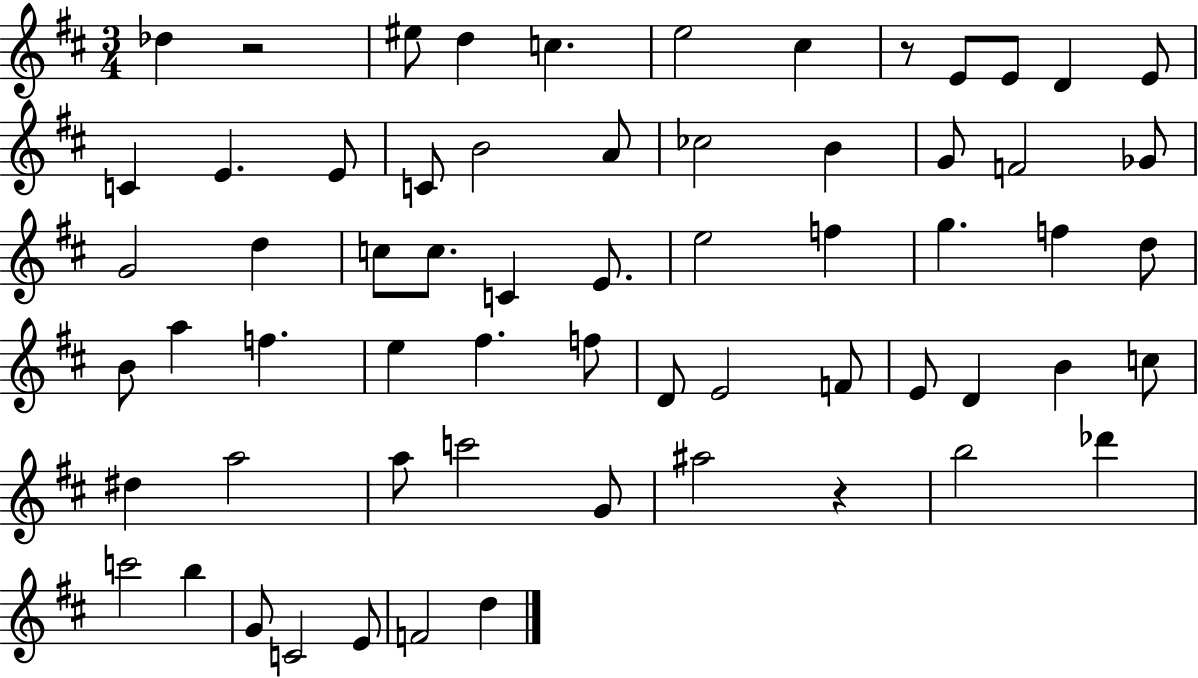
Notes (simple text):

Db5/q R/h E#5/e D5/q C5/q. E5/h C#5/q R/e E4/e E4/e D4/q E4/e C4/q E4/q. E4/e C4/e B4/h A4/e Cb5/h B4/q G4/e F4/h Gb4/e G4/h D5/q C5/e C5/e. C4/q E4/e. E5/h F5/q G5/q. F5/q D5/e B4/e A5/q F5/q. E5/q F#5/q. F5/e D4/e E4/h F4/e E4/e D4/q B4/q C5/e D#5/q A5/h A5/e C6/h G4/e A#5/h R/q B5/h Db6/q C6/h B5/q G4/e C4/h E4/e F4/h D5/q